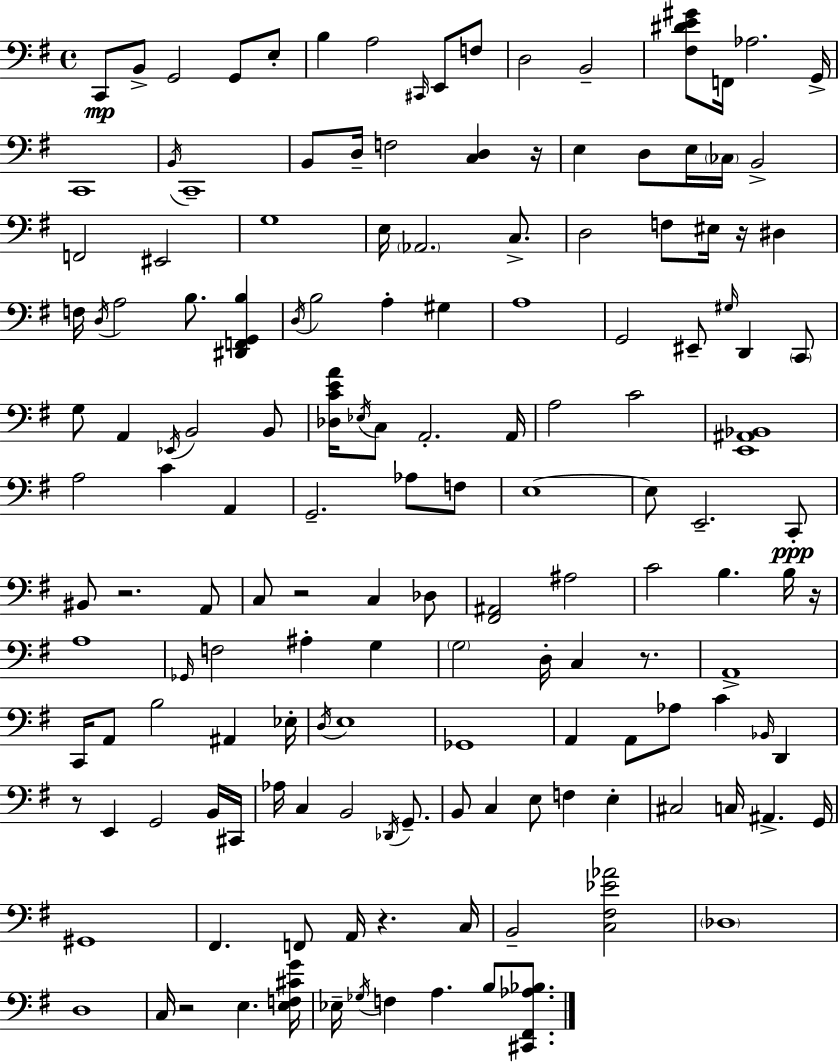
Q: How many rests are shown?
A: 9